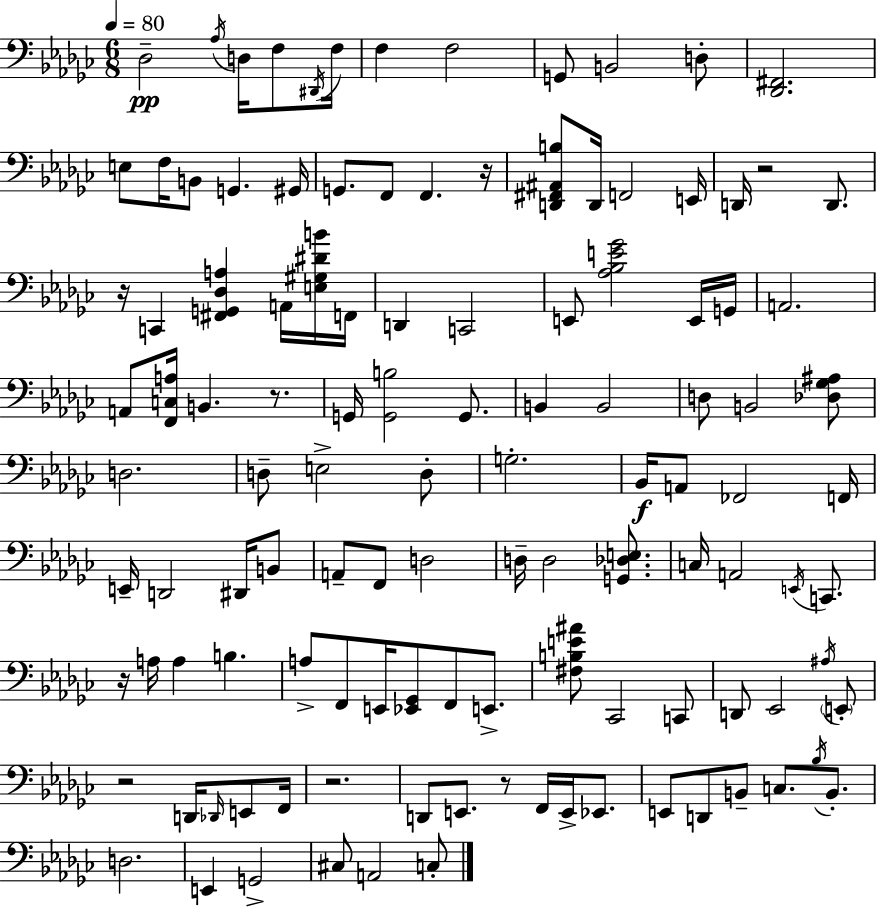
Db3/h {Ab3/s} D3/s F3/e {D#2/s} F3/s F3/q F3/h G2/e B2/h D3/e [Db2,F#2]/h. E3/e F3/s B2/e G2/q. G#2/s G2/e. F2/e F2/q. R/s [D2,F#2,A#2,B3]/e D2/s F2/h E2/s D2/s R/h D2/e. R/s C2/q [F#2,G2,Db3,A3]/q A2/s [E3,G#3,D#4,B4]/s F2/s D2/q C2/h E2/e [Ab3,Bb3,E4,Gb4]/h E2/s G2/s A2/h. A2/e [F2,C3,A3]/s B2/q. R/e. G2/s [G2,B3]/h G2/e. B2/q B2/h D3/e B2/h [Db3,Gb3,A#3]/e D3/h. D3/e E3/h D3/e G3/h. Bb2/s A2/e Fb2/h F2/s E2/s D2/h D#2/s B2/e A2/e F2/e D3/h D3/s D3/h [G2,Db3,E3]/e. C3/s A2/h {E2/s} C2/e. R/s A3/s A3/q B3/q. A3/e F2/e E2/s [Eb2,Gb2]/e F2/e E2/e. [F#3,B3,E4,A#4]/e Cb2/h C2/e D2/e Eb2/h {A#3/s} E2/e R/h D2/s {Db2/s} E2/e F2/s R/h. D2/e E2/e. R/e F2/s E2/s Eb2/e. E2/e D2/e B2/e C3/e. {Bb3/s} B2/e. D3/h. E2/q G2/h C#3/e A2/h C3/e